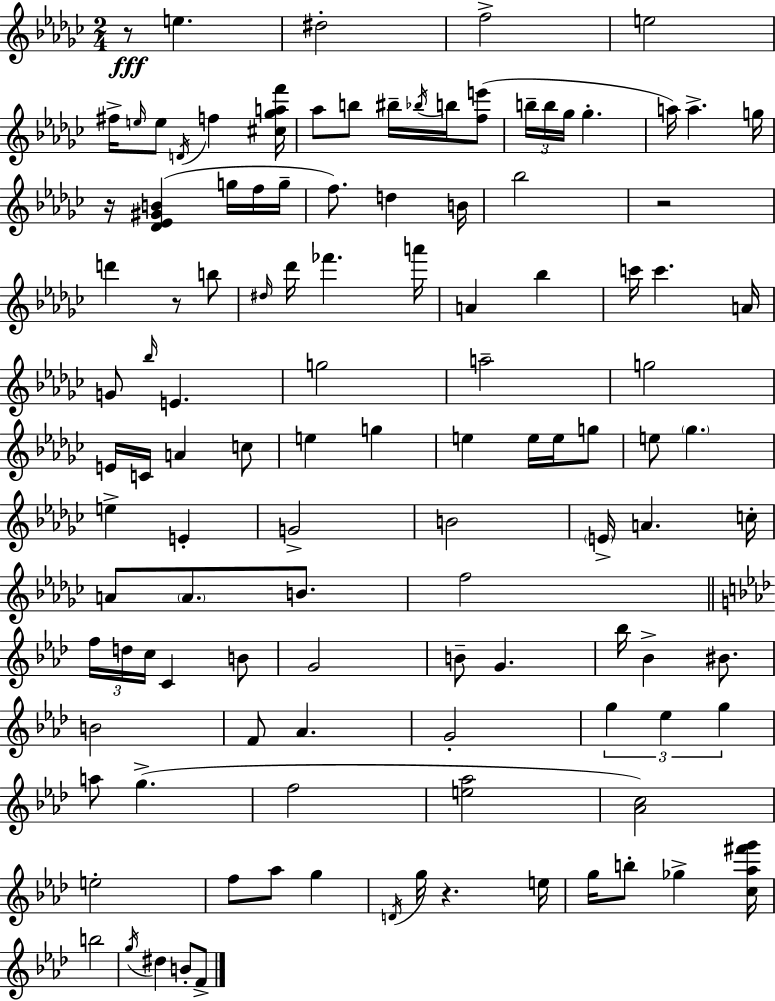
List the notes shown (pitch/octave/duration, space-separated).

R/e E5/q. D#5/h F5/h E5/h F#5/s {E5/s} E5/e {D4/s} F5/q [C#5,Gb5,A5,F6]/s Ab5/e B5/e B#5/s {Bb5/s} B5/s [F5,E6]/e 3(B5/s B5/s Gb5/s) Gb5/q. A5/s A5/q. G5/s R/s [Db4,Eb4,G#4,B4]/q G5/s F5/s G5/s F5/e. D5/q B4/s Bb5/h R/h D6/q R/e B5/e {D#5/s} Db6/s Fb6/q. A6/s A4/q Bb5/q C6/s C6/q. A4/s G4/e {Bb5/s} E4/q. G5/h A5/h G5/h E4/s C4/s A4/q C5/e E5/q G5/q E5/q E5/s E5/s G5/e E5/e Gb5/q. E5/q E4/q G4/h B4/h E4/s A4/q. C5/s A4/e A4/e. B4/e. F5/h 3(F5/s D5/s C5/s) C4/q B4/e G4/h B4/e G4/q. Bb5/s Bb4/q B#4/e. B4/h F4/e Ab4/q. G4/h 3(G5/q Eb5/q G5/q) A5/e G5/q. F5/h [E5,Ab5]/h [Ab4,C5]/h E5/h F5/e Ab5/e G5/q {D4/s} G5/s R/q. E5/s G5/s B5/e Gb5/q [C5,Ab5,F#6,G6]/s B5/h {G5/s} D#5/q B4/e F4/e